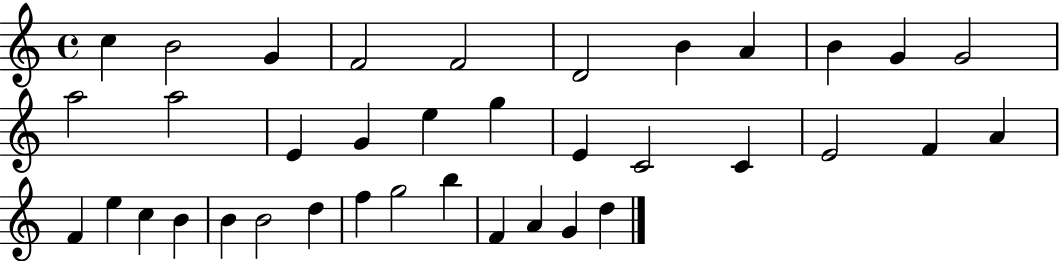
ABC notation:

X:1
T:
M:C
L:1/8
K:C
c2 B4 G2 | F4 F4 | D4 B2 A2 | B2 G2 G4 |
a4 a4 | E2 G2 e2 g2 | E2 C4 C2 | E4 F2 A2 |
F2 e2 c2 B2 | B2 B4 d2 | f2 g4 b2 | F2 A2 G2 d2 |]